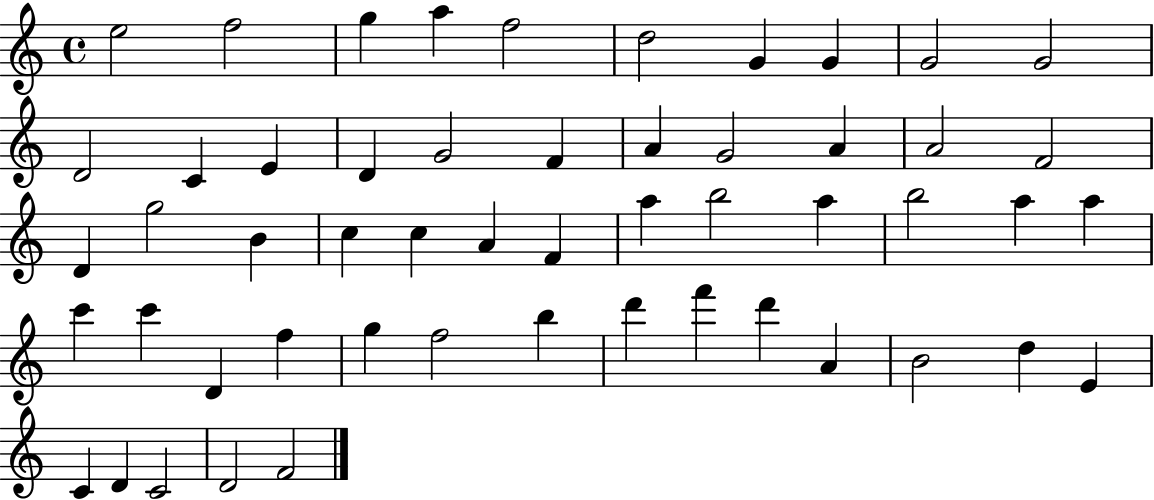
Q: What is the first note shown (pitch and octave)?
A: E5